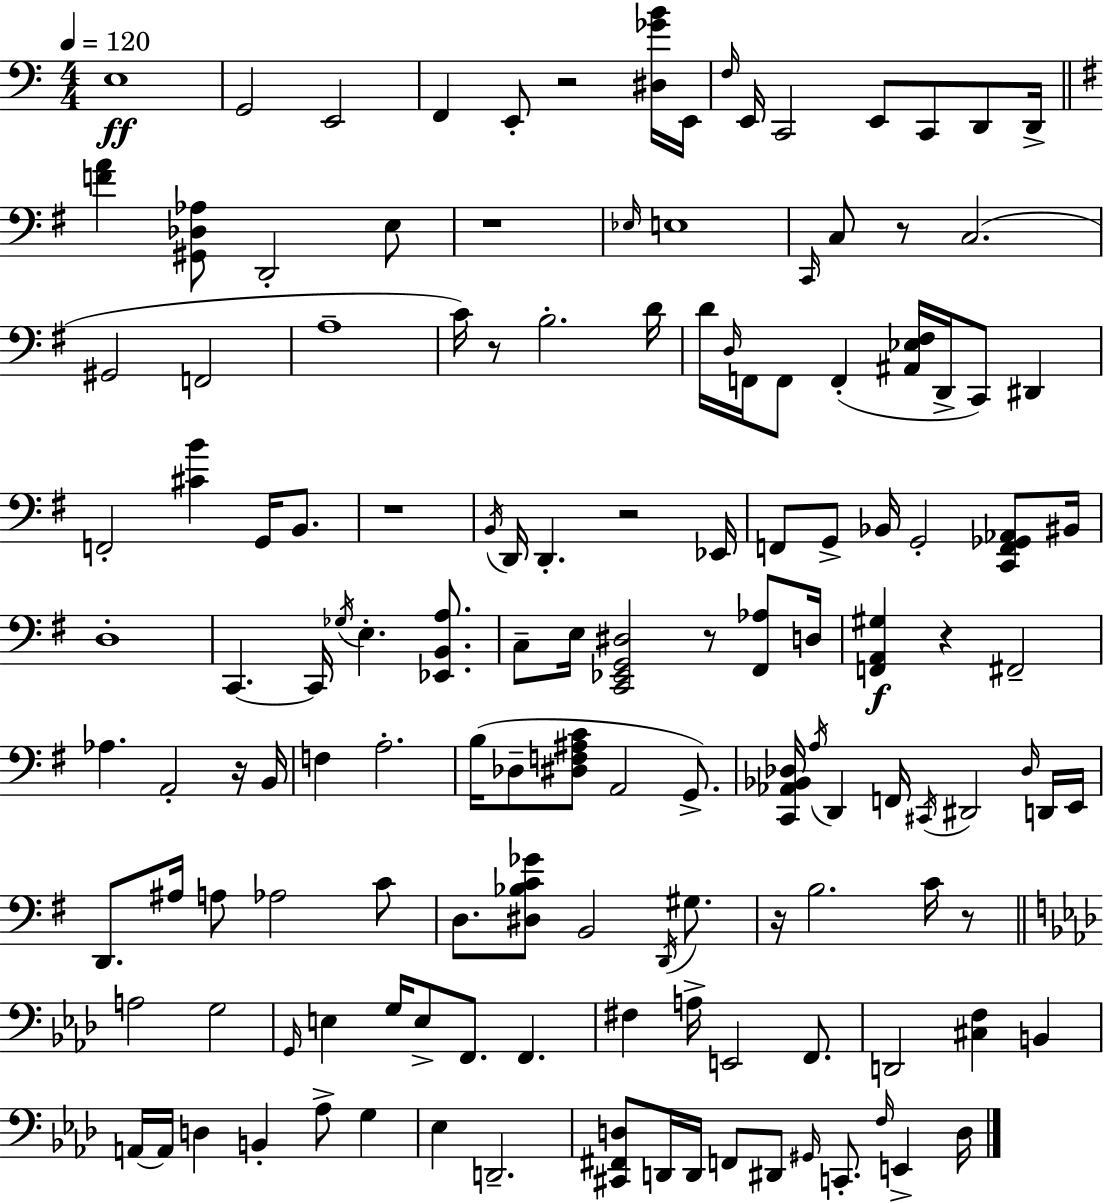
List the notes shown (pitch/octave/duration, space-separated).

E3/w G2/h E2/h F2/q E2/e R/h [D#3,Gb4,B4]/s E2/s {F3/s} E2/s C2/h E2/e C2/e D2/e D2/s [F4,A4]/q [G#2,Db3,Ab3]/e D2/h E3/e R/w {Eb3/s} E3/w {C2/s} C3/e R/e C3/h. G#2/h F2/h A3/w C4/s R/e B3/h. D4/s D4/s {D3/s} F2/s F2/e F2/q [A#2,Eb3,F#3]/s D2/s C2/e D#2/q F2/h [C#4,B4]/q G2/s B2/e. R/w {B2/s} D2/s D2/q. R/h Eb2/s F2/e G2/e Bb2/s G2/h [C2,F2,Gb2,Ab2]/e B#2/s D3/w C2/q. C2/s {Gb3/s} E3/q. [Eb2,B2,A3]/e. C3/e E3/s [C2,Eb2,G2,D#3]/h R/e [F#2,Ab3]/e D3/s [F2,A2,G#3]/q R/q F#2/h Ab3/q. A2/h R/s B2/s F3/q A3/h. B3/s Db3/e [D#3,F3,A#3,C4]/e A2/h G2/e. [C2,Ab2,Bb2,Db3]/s {A3/s} D2/q F2/s {C#2/s} D#2/h {Db3/s} D2/s E2/s D2/e. A#3/s A3/e Ab3/h C4/e D3/e. [D#3,Bb3,C4,Gb4]/e B2/h {D2/s} G#3/e. R/s B3/h. C4/s R/e A3/h G3/h {G2/s} E3/q G3/s E3/e F2/e. F2/q. F#3/q A3/s E2/h F2/e. D2/h [C#3,F3]/q B2/q A2/s A2/s D3/q B2/q Ab3/e G3/q Eb3/q D2/h. [C#2,F#2,D3]/e D2/s D2/s F2/e D#2/e {G#2/s} C2/e. {F3/s} E2/q D3/s